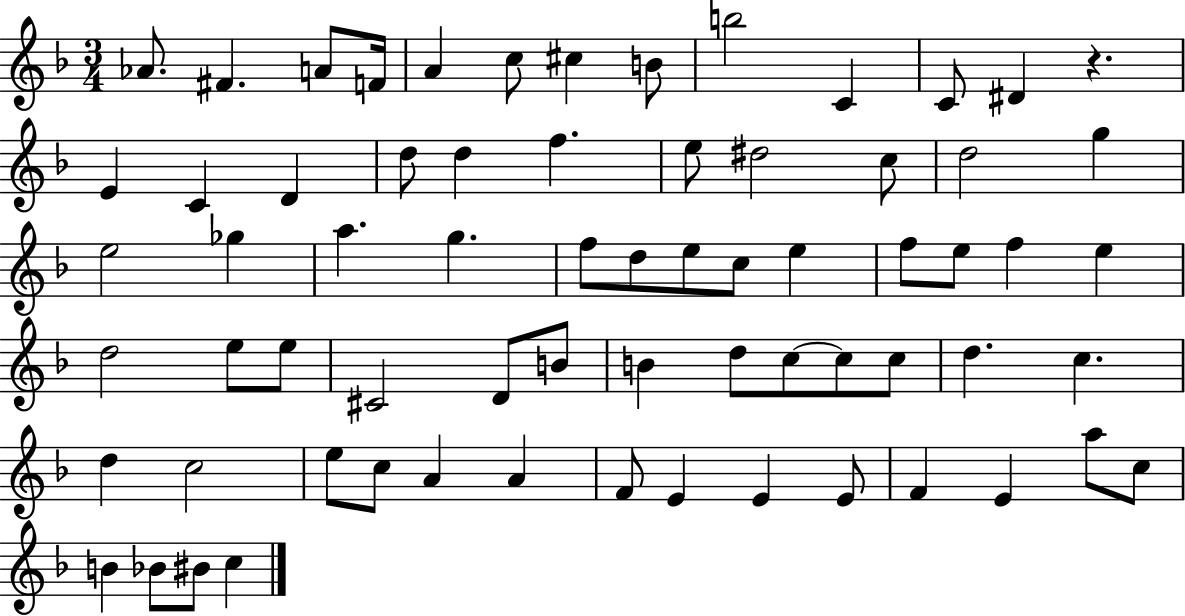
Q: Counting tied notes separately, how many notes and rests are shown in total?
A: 68